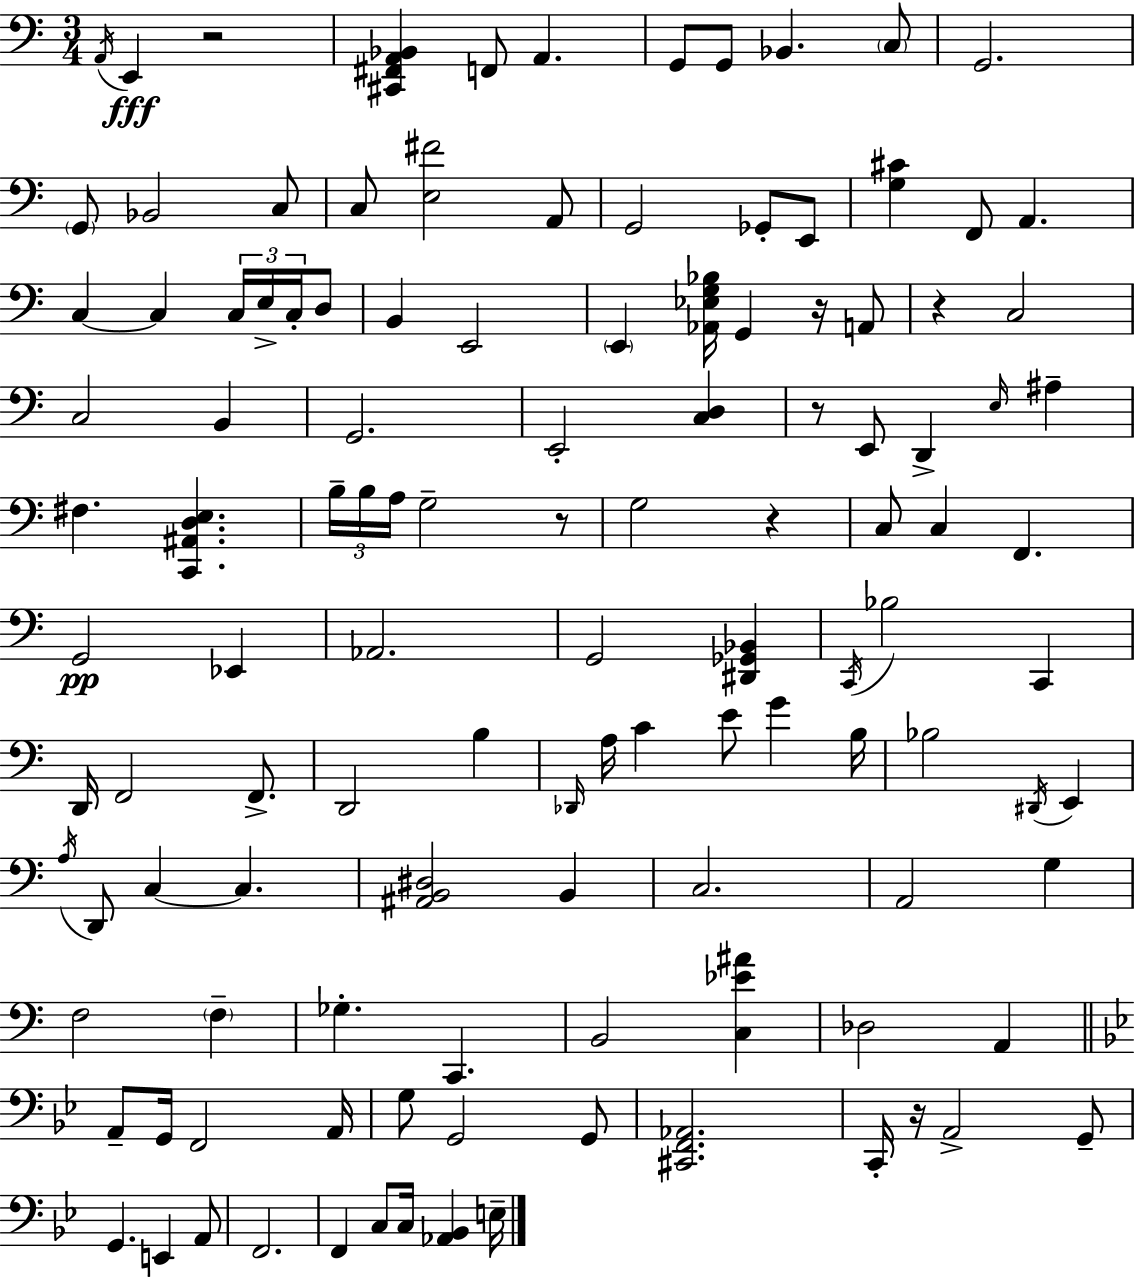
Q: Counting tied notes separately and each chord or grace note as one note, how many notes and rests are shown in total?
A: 120